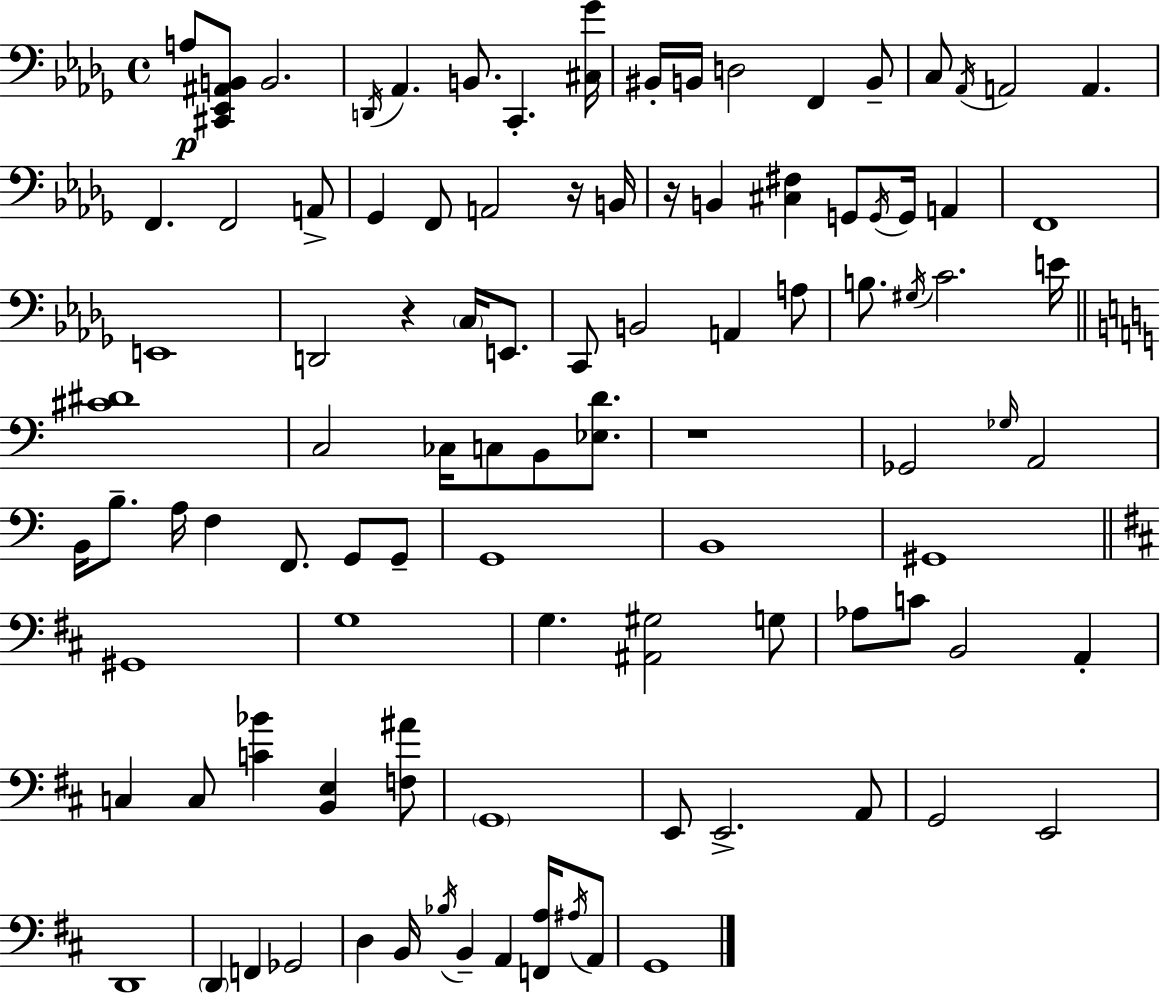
{
  \clef bass
  \time 4/4
  \defaultTimeSignature
  \key bes \minor
  a8\p <cis, ees, ais, b,>8 b,2. | \acciaccatura { d,16 } aes,4. b,8. c,4.-. <cis ges'>16 | bis,16-. b,16 d2 f,4 b,8-- | c8 \acciaccatura { aes,16 } a,2 a,4. | \break f,4. f,2 a,8-> | ges,4 f,8 a,2 r16 b,16 | r16 b,4 <cis fis>4 g,8 \acciaccatura { g,16 } g,16 a,4 | f,1 | \break e,1 | d,2 r4 \parenthesize c16 e,8. | c,8 b,2 a,4 a8 | b8. \acciaccatura { gis16 } c'2. e'16 | \break \bar "||" \break \key a \minor <cis' dis'>1 | c2 ces16 c8 b,8 <ees d'>8. | r1 | ges,2 \grace { ges16 } a,2 | \break b,16 b8.-- a16 f4 f,8. g,8 g,8-- | g,1 | b,1 | gis,1 | \break \bar "||" \break \key d \major gis,1 | g1 | g4. <ais, gis>2 g8 | aes8 c'8 b,2 a,4-. | \break c4 c8 <c' bes'>4 <b, e>4 <f ais'>8 | \parenthesize g,1 | e,8 e,2.-> a,8 | g,2 e,2 | \break d,1 | \parenthesize d,4 f,4 ges,2 | d4 b,16 \acciaccatura { bes16 } b,4-- a,4 <f, a>16 \acciaccatura { ais16 } a,8 | g,1 | \break \bar "|."
}